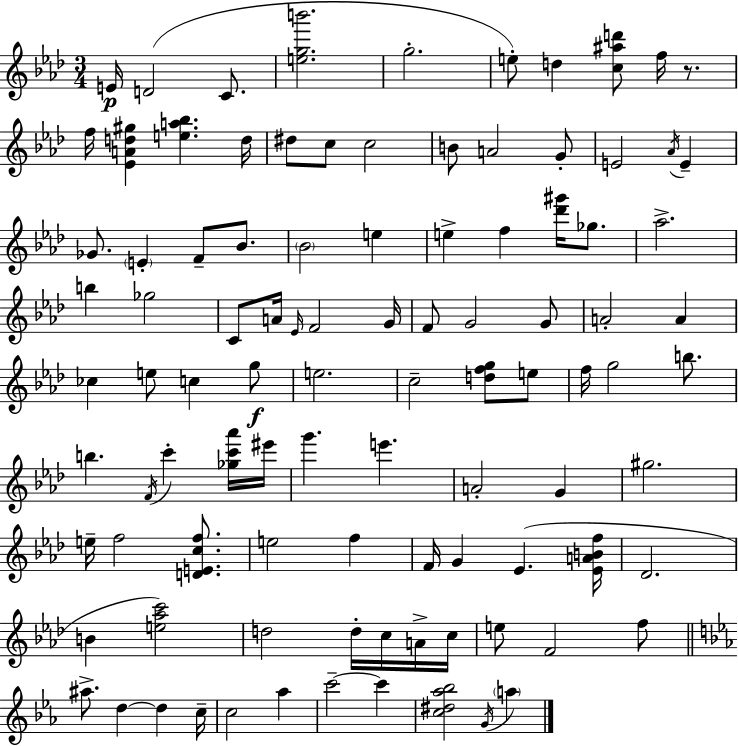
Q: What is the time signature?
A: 3/4